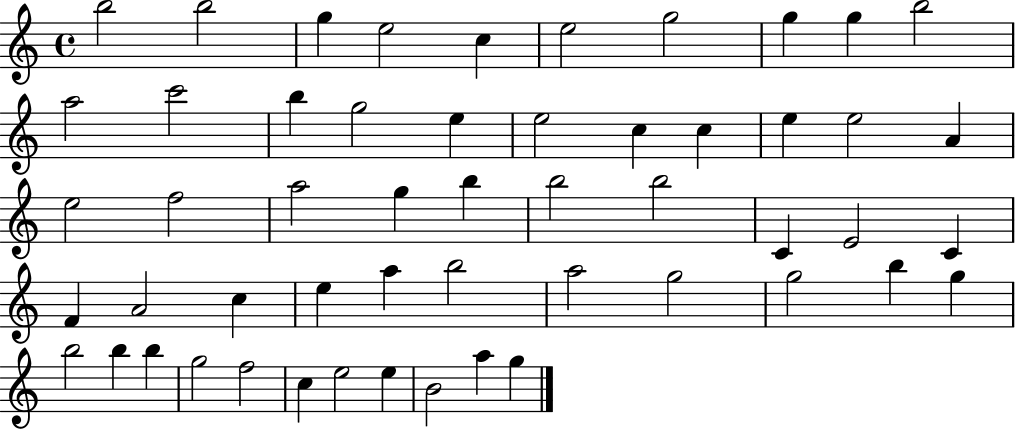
X:1
T:
M:C
L:1/8
K:C
b4 b4 | g2 e4 c2 | e4 g4 | g2 g2 b4 |
a4 c'4 | b2 g4 e2 | e4 c2 c2 | e2 e4 A2 |
e4 f4 | a4 g2 b2 | b4 b4 | C2 E4 C2 |
F2 A4 c2 | e2 a2 b4 | a4 g4 | g4 b2 g2 |
b4 b2 b2 | g4 f4 | c2 e4 e2 | B4 a2 g2 |]